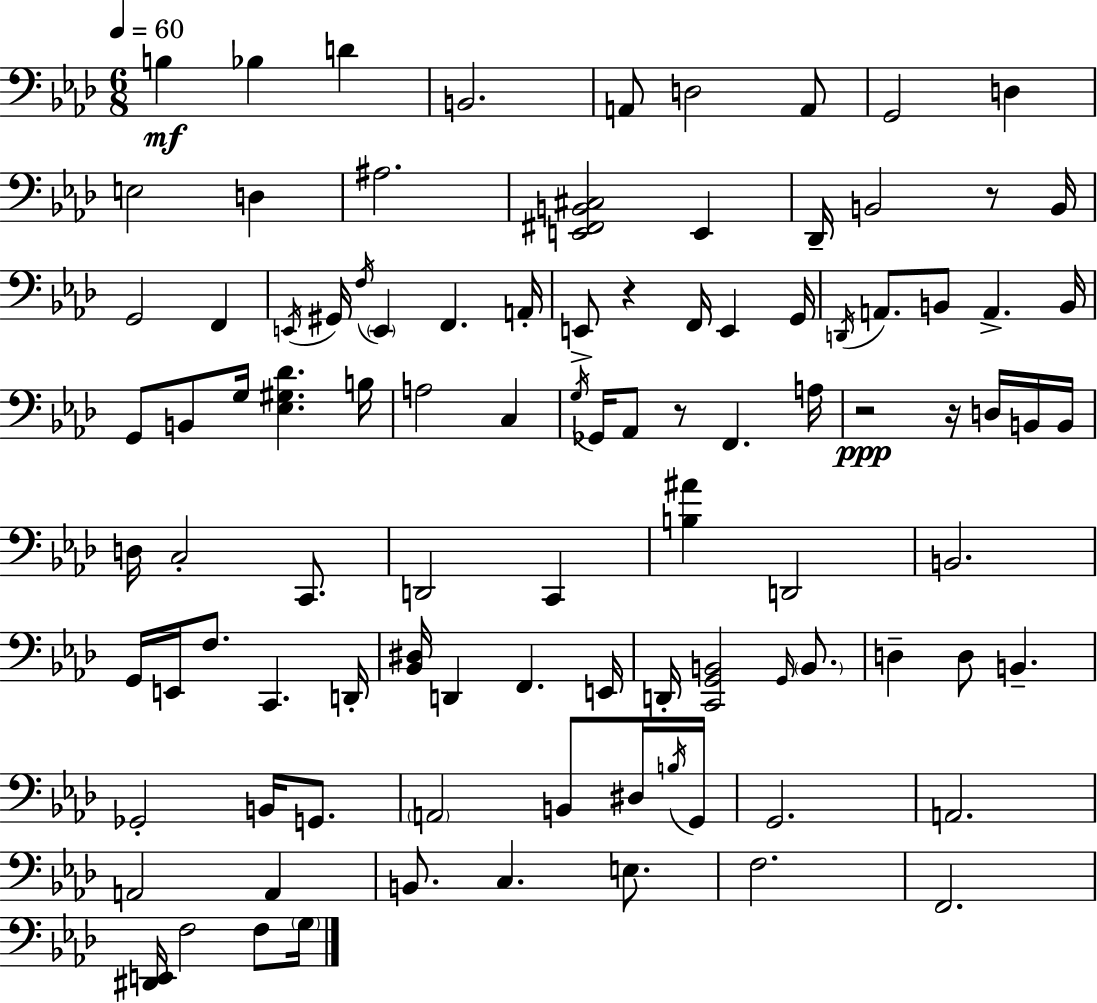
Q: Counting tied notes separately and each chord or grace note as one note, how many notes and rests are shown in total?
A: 99